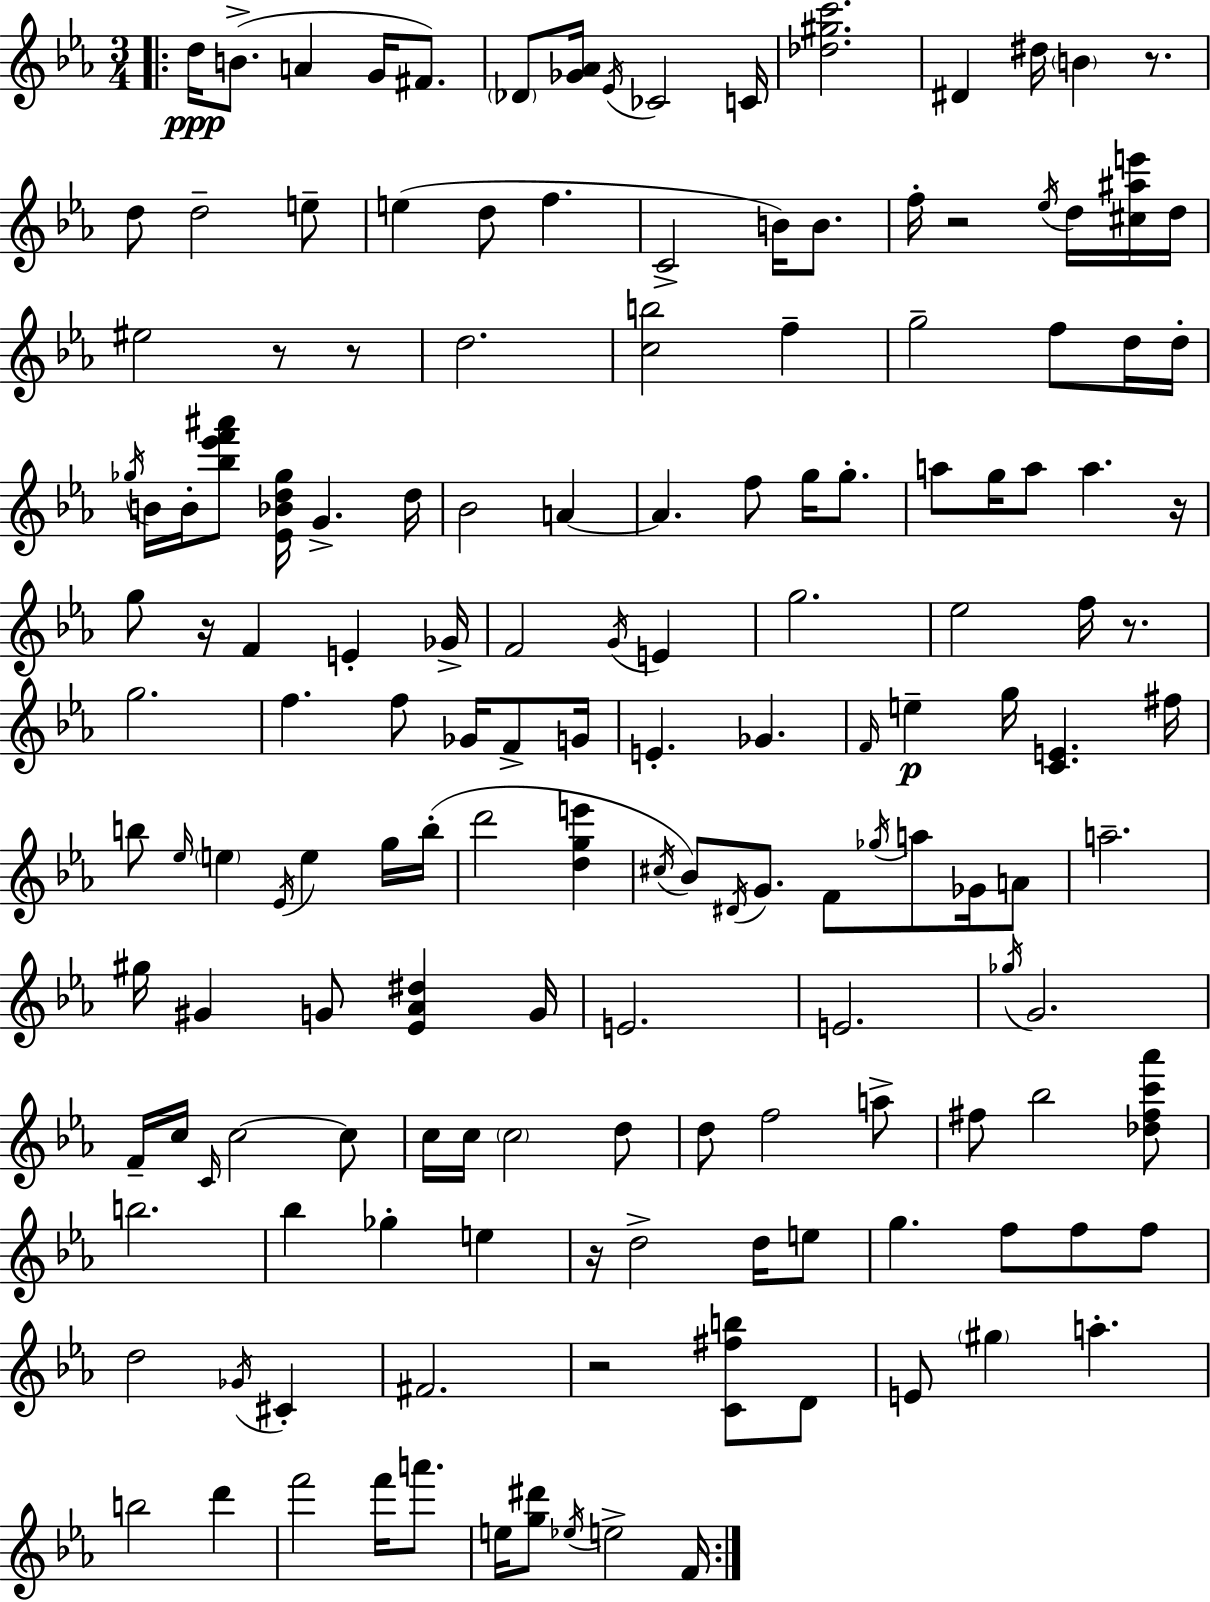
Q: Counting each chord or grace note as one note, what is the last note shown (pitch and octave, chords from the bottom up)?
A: F4